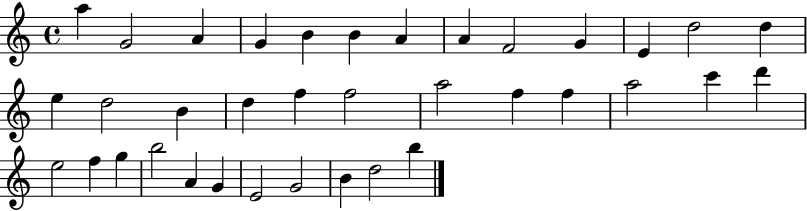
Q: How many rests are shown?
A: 0